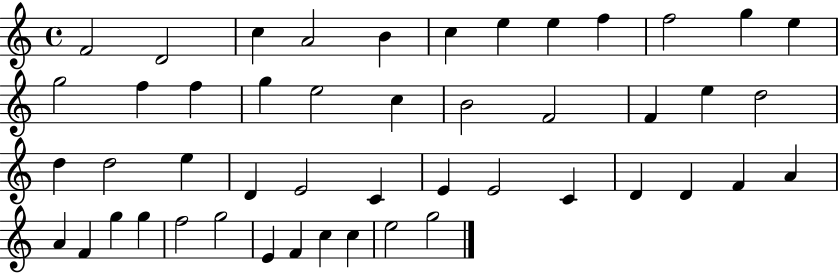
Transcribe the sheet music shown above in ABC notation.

X:1
T:
M:C
L:1/8
K:C
F4 D4 | c2 A4 B2 | c2 e2 e2 f2 | f4 g2 e2 |
g4 f2 f2 | g2 e4 c2 | B4 F4 | F2 e2 d4 |
d2 d4 e2 | D2 E4 C2 | E2 E4 C2 | D2 D2 F2 A2 |
A2 F2 g2 g2 | f4 g4 | E2 F2 c2 c2 | e4 g4 |]